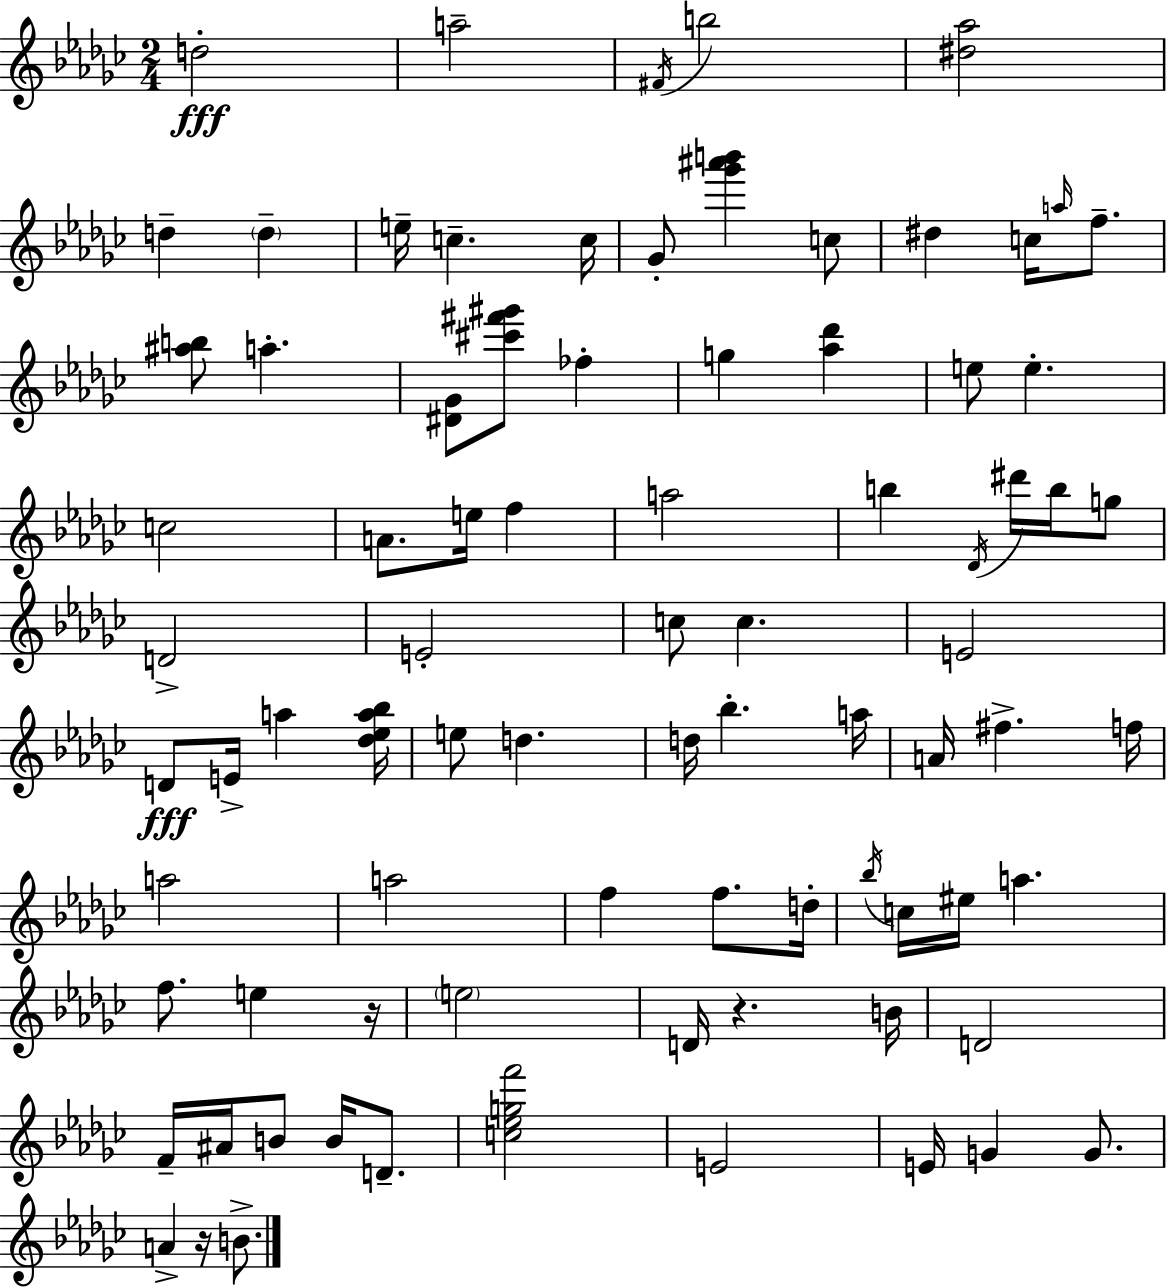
D5/h A5/h {F#4/s} B5/h [D#5,Ab5]/h D5/q D5/q E5/s C5/q. C5/s Gb4/e [Gb6,A#6,B6]/q C5/e D#5/q C5/s {A5/s} F5/e. [A#5,B5]/e A5/q. [D#4,Gb4]/e [C#6,F#6,G#6]/e Fb5/q G5/q [Ab5,Db6]/q E5/e E5/q. C5/h A4/e. E5/s F5/q A5/h B5/q {Db4/s} D#6/s B5/s G5/e D4/h E4/h C5/e C5/q. E4/h D4/e E4/s A5/q [Db5,Eb5,A5,Bb5]/s E5/e D5/q. D5/s Bb5/q. A5/s A4/s F#5/q. F5/s A5/h A5/h F5/q F5/e. D5/s {Bb5/s} C5/s E#5/s A5/q. F5/e. E5/q R/s E5/h D4/s R/q. B4/s D4/h F4/s A#4/s B4/e B4/s D4/e. [C5,Eb5,G5,F6]/h E4/h E4/s G4/q G4/e. A4/q R/s B4/e.